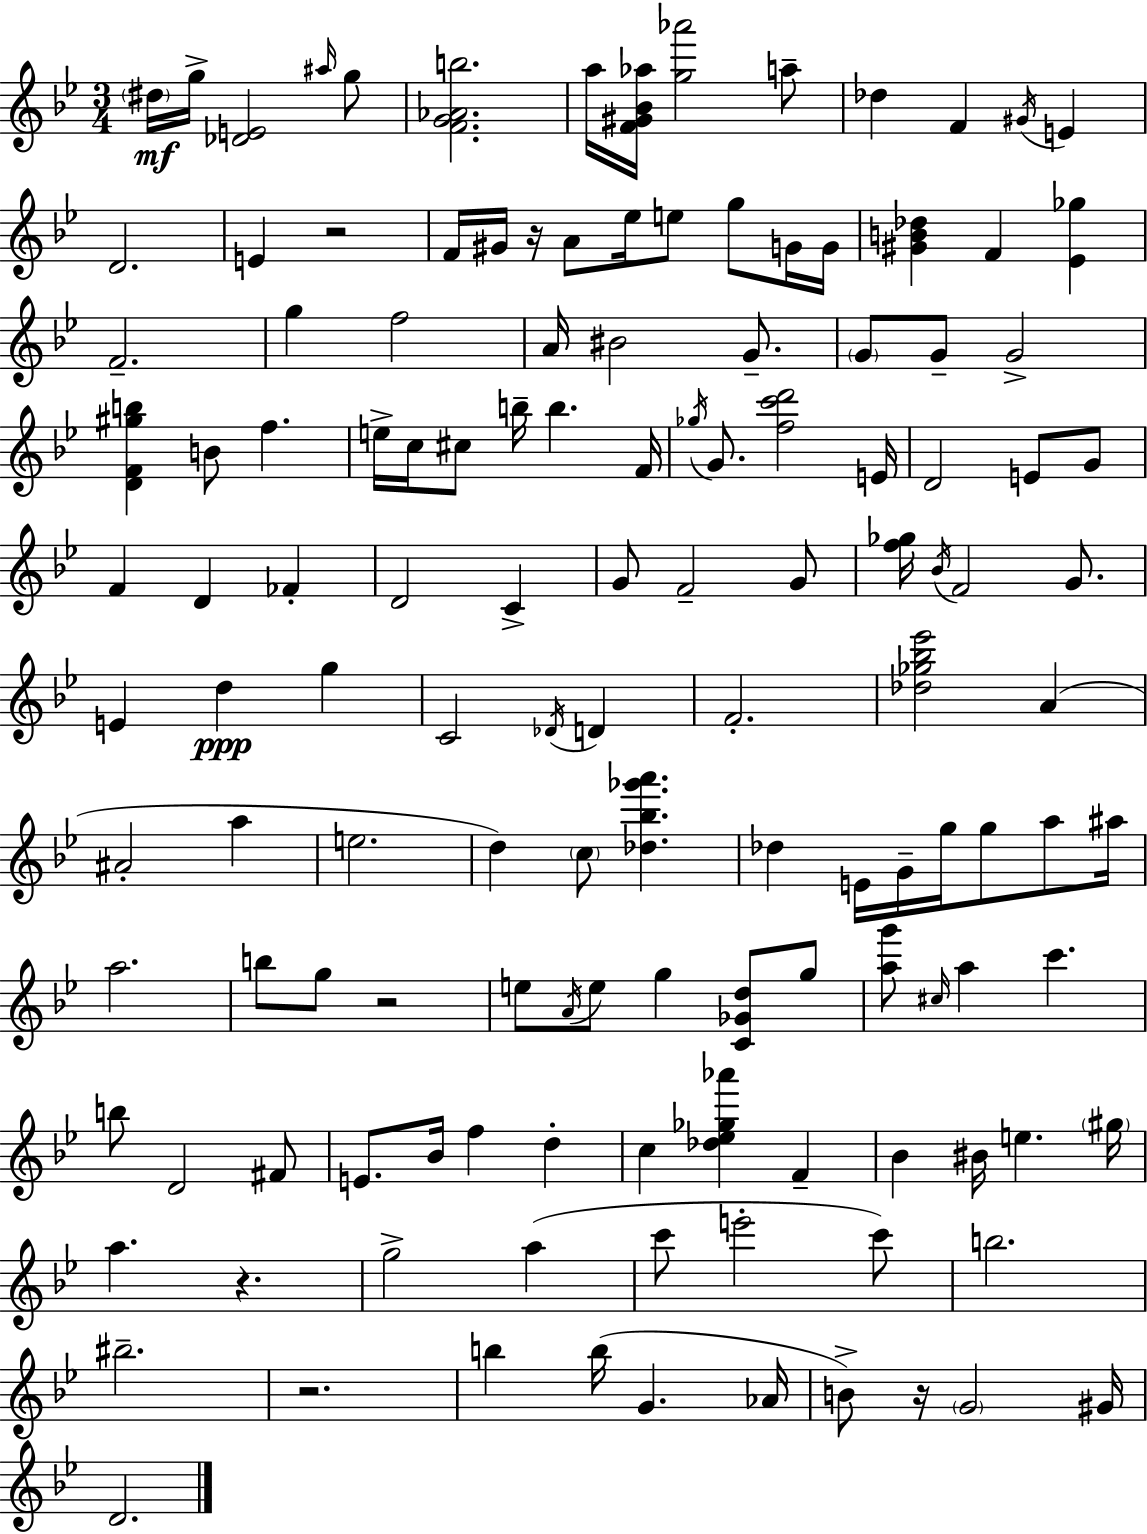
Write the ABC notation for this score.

X:1
T:
M:3/4
L:1/8
K:Gm
!mf!^d/2 !accent!g/2 [_D=E]4 {^a/2} g | [FG_A=b]6 | a/2 [F^GB_a]/2 [=g_a']4 !tenuto!=a | _d2 F2 {/^G/2} =E2 |
D6 | =E2 z4 | F/2 ^G/2 z/2 A e/2 =e =g =G/2 =G/2 | [^G=B_d]2 F2 [E_g]2 |
!tenuto!F6 | g2 f4 | A/2 ^B4 !tenuto!G3/2 | G !tenuto!G !accent!G4 |
[DF^g=b]2 =B f3 | !accent!=e/2 c/2 ^c !tenuto!=b/2 =b3 F/2 | {/_g/2} =G3/2 [fc'd']4 =E/2 | D4 =E G |
F2 D2 ._F2 | D4 !accent!C2 | G !tenuto!F4 G | [f_g]/2 {/B/2} F4 =G3/2 |
=E2 !ppp!d2 g2 | C4 {/_D/2} =D2 | .F6 | [_d_gbe']4 (A2 |
.^A4 =a2 | =e6 | d2) c [_db_g'a']3 | _d2 =E/2 !tenuto!G/2 g/2 g a ^a/2 |
a6 | =b g z4 | =e {/A/2} =e g2 [C_Gd] =g | [ag'] {^c/2} a2 =c'3 |
=b D4 ^F | =E3/2 B/2 f2 .d2 | c2 [_de_g_a']2 !tenuto!F2 | B2 ^B/2 =e3 ^g/2 |
a3 z3 | !accent!g4 (a2 | c' .=e'4 c') | =b6 |
!tenuto!^b6 | z6 | =b2 (=b/2 G3 _A/2 | !accent!=B) z/2 G4 ^G/2 |
D6 |]